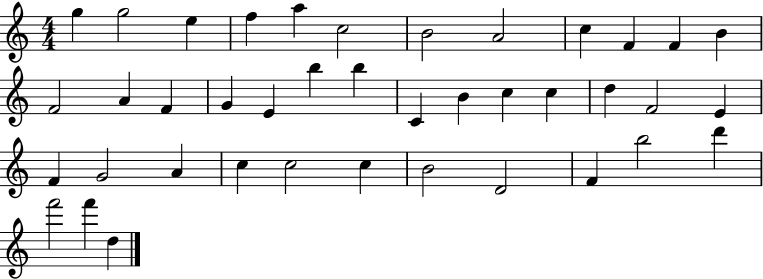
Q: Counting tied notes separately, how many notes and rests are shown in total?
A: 40